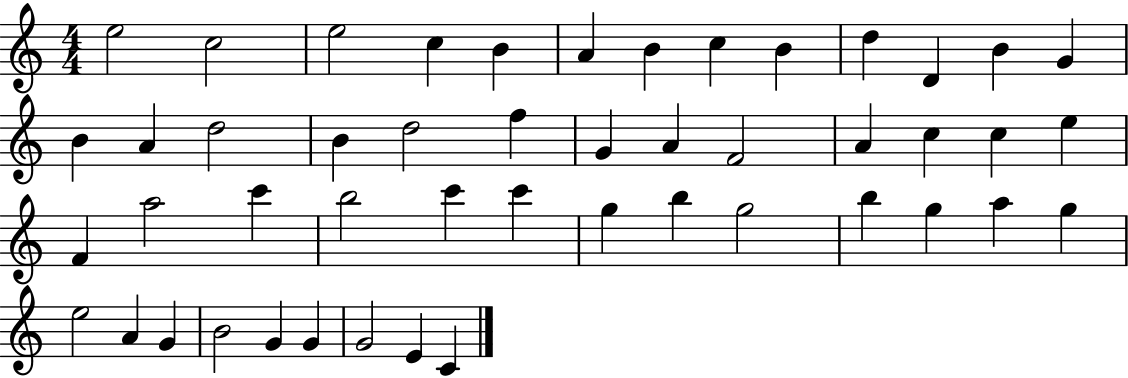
X:1
T:
M:4/4
L:1/8
K:C
e4 c4 | e4 c2 B2 | A2 B2 c2 B2 | d2 D2 B2 G2 |
B2 A2 d4 | B2 d4 f2 | G2 A2 F4 | A2 c2 c2 e2 |
F2 a4 c'2 | b4 c'2 c'2 | g2 b2 g4 | b2 g2 a2 g2 |
e4 A2 G2 | B4 G2 G2 | G4 E2 C2 |]